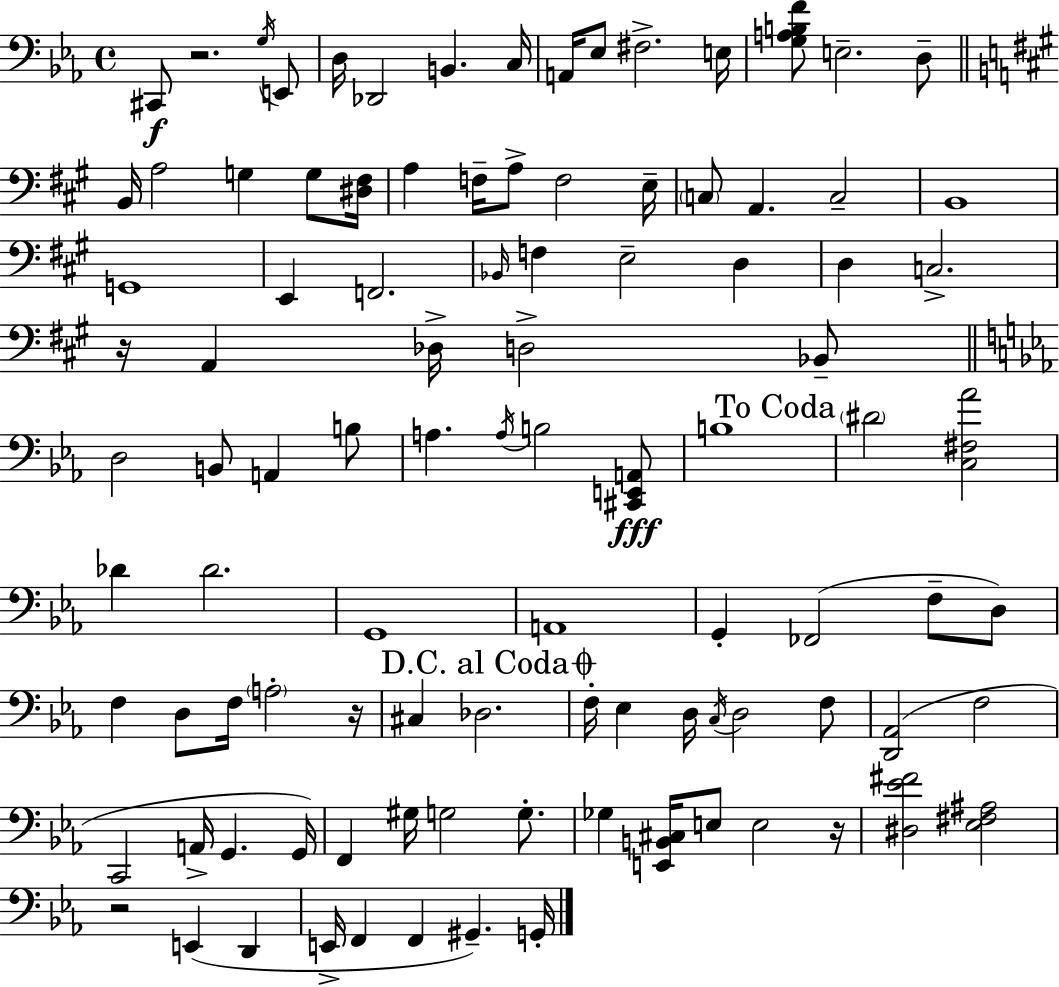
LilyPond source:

{
  \clef bass
  \time 4/4
  \defaultTimeSignature
  \key ees \major
  cis,8\f r2. \acciaccatura { g16 } e,8 | d16 des,2 b,4. c16 | a,16 ees8 fis2.-> e16 | <g a b f'>8 e2.-- d8-- | \break \bar "||" \break \key a \major b,16 a2 g4 g8 <dis fis>16 | a4 f16-- a8-> f2 e16-- | \parenthesize c8 a,4. c2-- | b,1 | \break g,1 | e,4 f,2. | \grace { bes,16 } f4 e2-- d4 | d4 c2.-> | \break r16 a,4 des16-> d2-> bes,8-- | \bar "||" \break \key c \minor d2 b,8 a,4 b8 | a4. \acciaccatura { a16 } b2 <cis, e, a,>8\fff | b1 | \once \override Score.RehearsalMark.break-visibility = #begin-of-line-invisible \once \override Score.RehearsalMark.self-alignment-X = #RIGHT \mark "To Coda" \parenthesize dis'2 <c fis aes'>2 | \break des'4 des'2. | g,1 | a,1 | g,4-. fes,2( f8-- d8) | \break f4 d8 f16 \parenthesize a2-. r16 | cis4 des2. | \once \override Score.RehearsalMark.break-visibility = #begin-of-line-invisible \once \override Score.RehearsalMark.self-alignment-X = #RIGHT \mark "D.C. al Coda" <>^\markup { \musicglyph "scripts.coda" } f16-. ees4 d16 \acciaccatura { c16 } d2 f8 | <d, aes,>2( f2 | \break c,2 a,16-> g,4. g,16) | f,4 gis16 g2 g8.-. | ges4 <e, b, cis>16 e8 e2 r16 | <dis ees' fis'>2 <ees fis ais>2 | \break r2 e,4( d,4 | e,16-> f,4 f,4 gis,4.--) g,16-. | \bar "|."
}